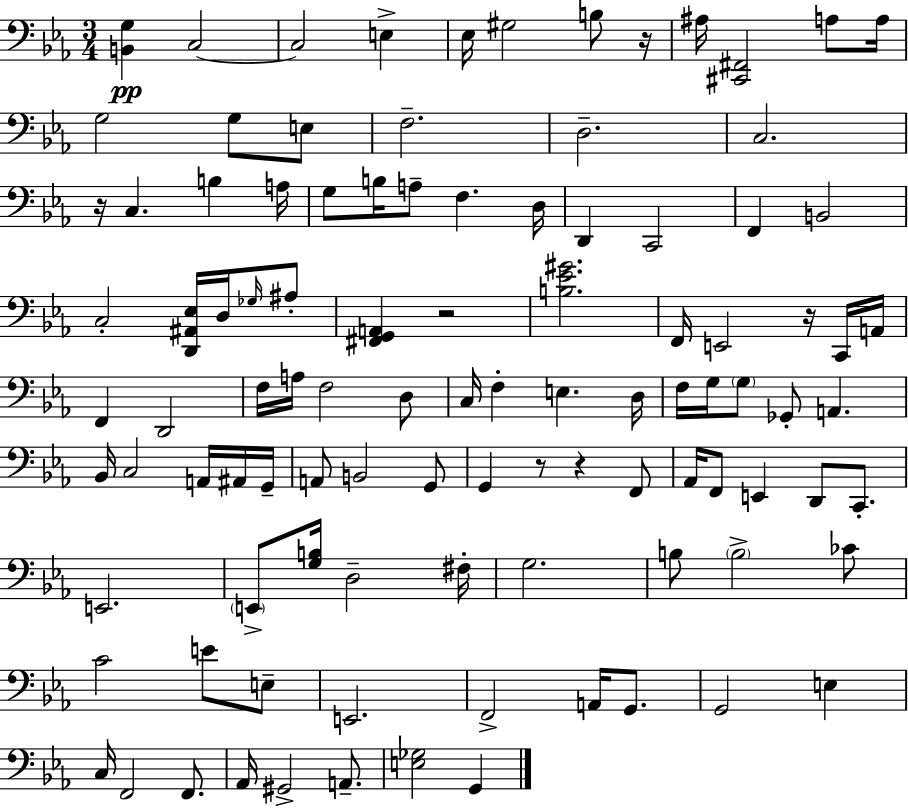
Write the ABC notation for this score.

X:1
T:
M:3/4
L:1/8
K:Cm clef=bass
!pp![=B,,G,]2 C,4- | C,4 !accent!=E,2 | E,/2 ^G,4 =B, z/2 | ^A,/2 [^C,,^F,,]4 =A, =A,/2 |
G,4 G, =E, | !tenuto!F,6 | !tenuto!D,6 | C,6 |
z/2 C,3 =B,2 =A,/2 | G, =B,/2 !tenuto!=A, F,3 D,/2 | D,,2 C,,4 | F,,2 =B,,4 |
.C,4 [D,,^A,,E,]/2 D,/2 {_G,/2} .^A, | [^F,,G,,=A,,]2 z4 | [=B,E^G]6 | F,,/2 =E,,4 z/2 C,,/2 =A,,/2 |
F,,2 D,,4 | F,/2 =A,/2 F,4 D, | C,/2 .F,2 =E,3 D,/2 | F,/2 G,/2 G, ._G,, =A,,3 |
B,,/2 C,4 =A,,/2 ^A,,/2 !tenuto!G,,/2 | =A,, =B,,4 G,, | G,,2 z z2 F,, | A,,/2 F,, =E,,2 D,, .C,,3/2 |
=E,,6 | !accent!=E,, [G,=B,]/2 !tenuto!D,4 .^F,/2 | G,6 | =B, !accent!=B,4 _C |
C4 =E !tenuto!=E, | =E,,6 | !accent!F,,4 =A,,/2 G,,3/2 | G,,4 =E,2 |
C,/2 F,,4 F,,3/2 | A,,/2 !accent!^G,,4 !tenuto!=A,,3/2 | [=E,_G,]4 =G,,2 |]